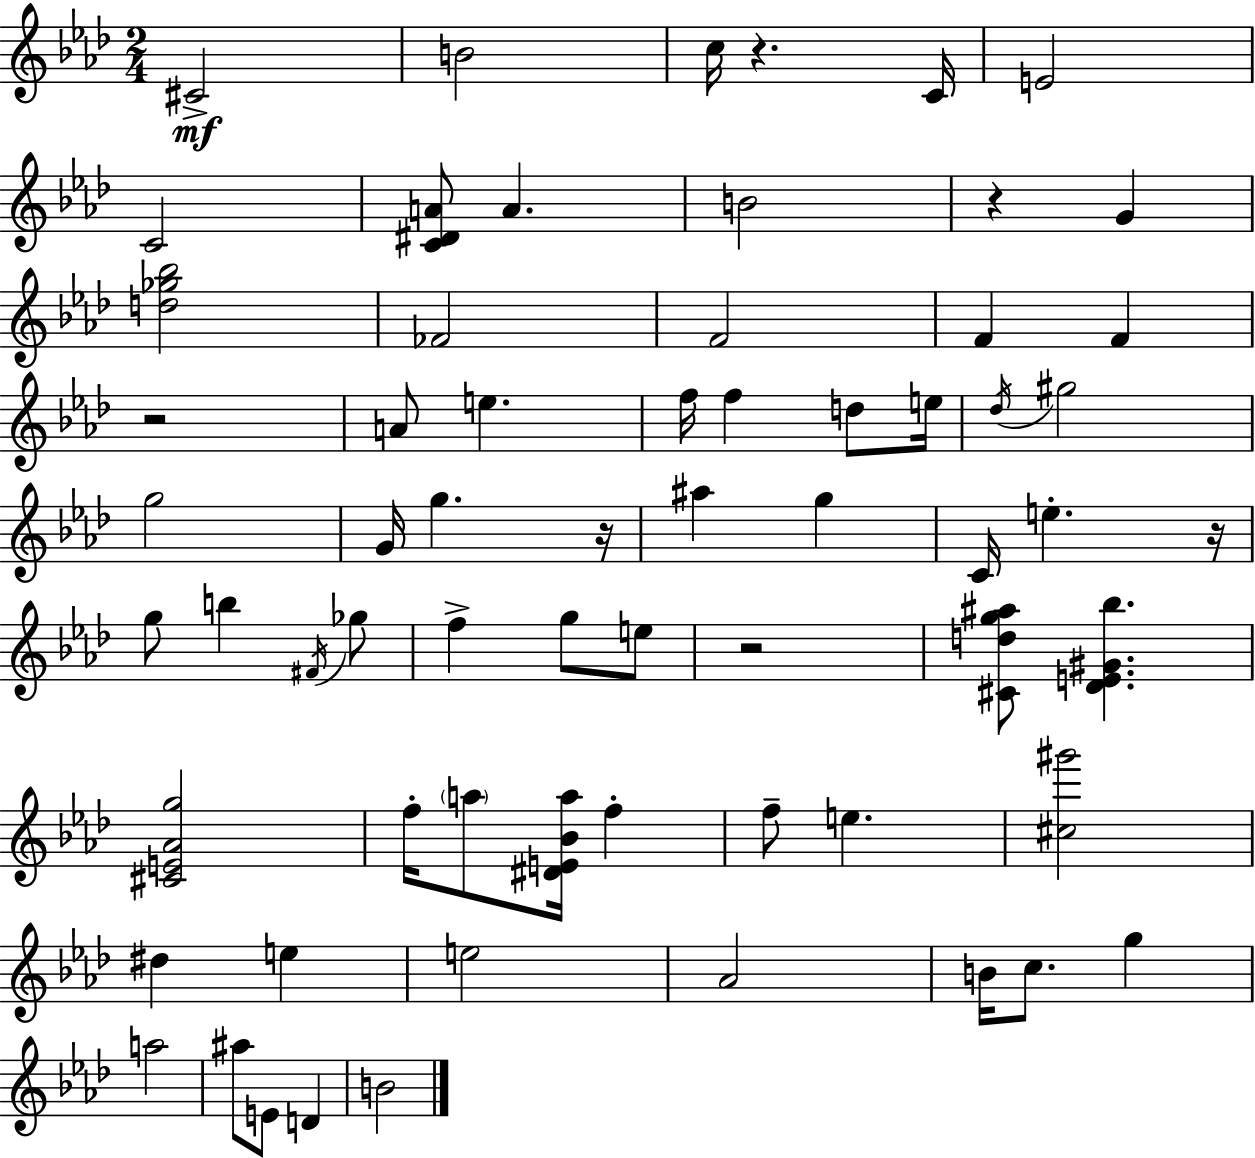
X:1
T:
M:2/4
L:1/8
K:Fm
!mf!!accent!^C4 | =B4 | c/2 z3 C/2 | =E4 |
C4 | [C^D=A] =A3 | =B4 | z2 G2 |
[=d_gb]4 | _F4 | F4 | F2 F2 |
z4 | =A =e3 | f/2 f2 =d =e/2 | {/d/2} ^g4 |
g4 | G/2 g3 z/2 | ^a2 g2 | C/2 .=e3 z/2 |
g =b2 {/^F/2} _g | !accent!f2 g =e | z4 | [^C=dg^a] [_D=E^Gb]3 |
[^C=EAg]4 | .f/2 =a [^D=EB=a]/2 .f2 | !tenuto!f =e3 | [^c^g']4 |
^d2 =e2 | =e4 | A4 | =B/2 c3/2 g2 |
=a4 | ^a =E =D2 | =B4 |]